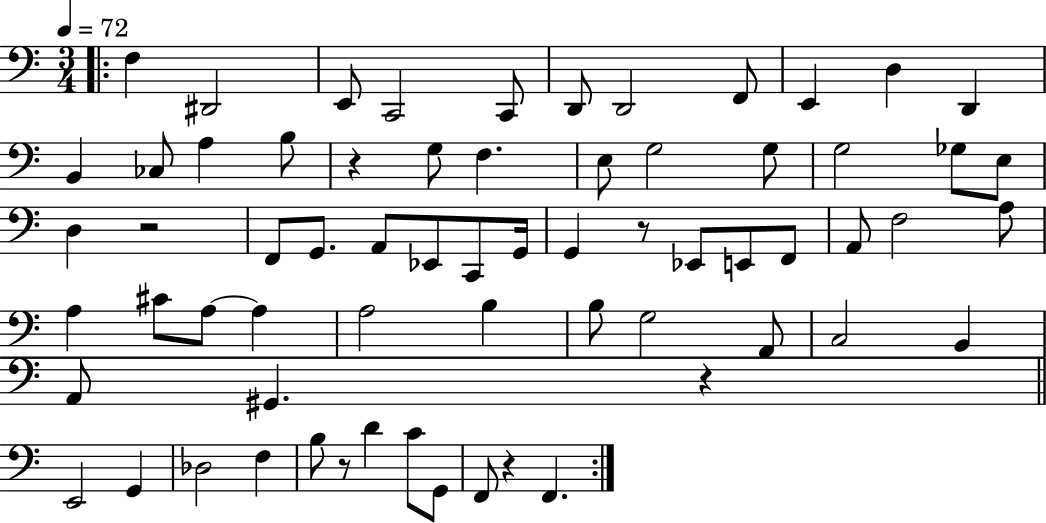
X:1
T:
M:3/4
L:1/8
Q:1/4=72
K:C clef=bass
|: F,2 ^D,,4 | E,, C,,4 C,, | D,, D,,4 F,, | E,,2 D,2 D,,2 |
B,,2 _C, A,2 B, | z2 G, F,3 | E, G,4 G, | G,4 _G, E, |
D,2 z4 | F,, G,,3/2 A,, _E,, C,, G,,/2 | G,,2 z _E,, =E,, F,, | A,, F,4 A, |
A,2 ^C A,- A,2 | A,4 B,2 | B, G,4 A,, | C,4 B,,2 |
A,, ^G,,3 z2 ||
K:C clef=bass
E,,4 G,,2 | _D,4 F,2 | B, z D2 C G,, | F,, z2 F,,3 :|